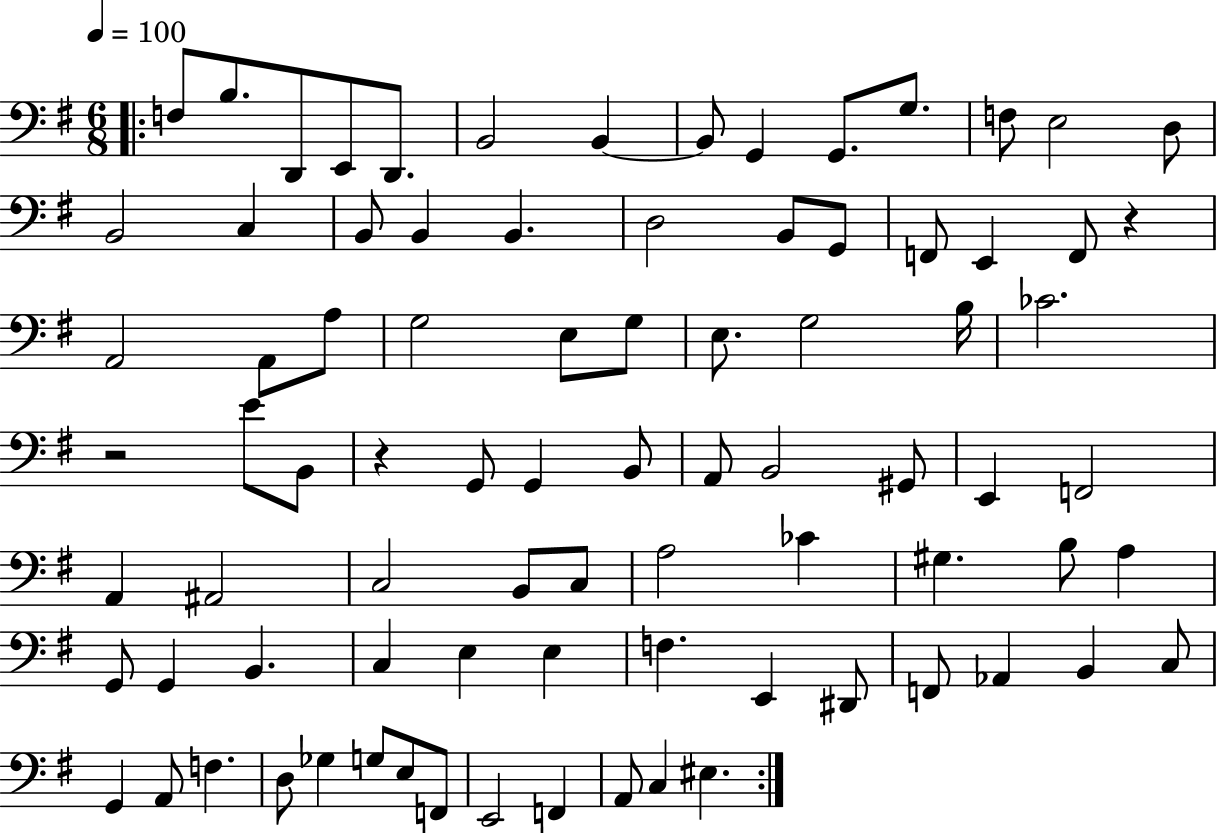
{
  \clef bass
  \numericTimeSignature
  \time 6/8
  \key g \major
  \tempo 4 = 100
  \repeat volta 2 { \bar ".|:" f8 b8. d,8 e,8 d,8. | b,2 b,4~ | b,8 g,4 g,8. g8. | f8 e2 d8 | \break b,2 c4 | b,8 b,4 b,4. | d2 b,8 g,8 | f,8 e,4 f,8 r4 | \break a,2 a,8 a8 | g2 e8 g8 | e8. g2 b16 | ces'2. | \break r2 e'8 b,8 | r4 g,8 g,4 b,8 | a,8 b,2 gis,8 | e,4 f,2 | \break a,4 ais,2 | c2 b,8 c8 | a2 ces'4 | gis4. b8 a4 | \break g,8 g,4 b,4. | c4 e4 e4 | f4. e,4 dis,8 | f,8 aes,4 b,4 c8 | \break g,4 a,8 f4. | d8 ges4 g8 e8 f,8 | e,2 f,4 | a,8 c4 eis4. | \break }
}